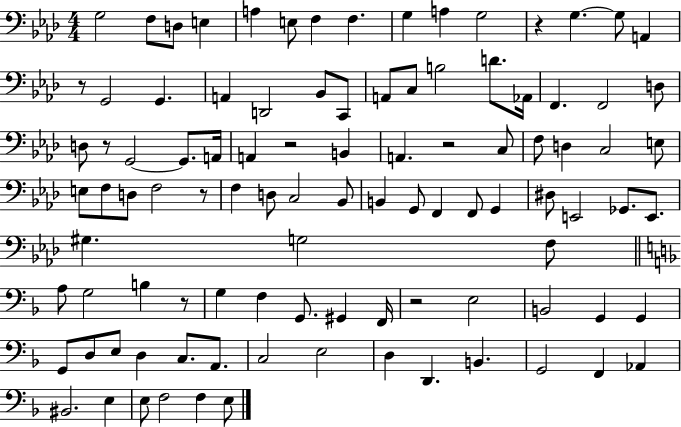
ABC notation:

X:1
T:
M:4/4
L:1/8
K:Ab clef=bass
G,4 F, =D, =E,2 | =A,2 =E, F,2 F,3 | G,2 =A,2 G,4 | z2 G,3- G, =A,,2 |
z G,,4 G,,3 | =A,,2 =D,,4 B,, C,, | =A,, C, =B,4 =D3/2 _A,,/2 | F,,3 F,,4 =D, |
=D, z G,,4- G,,3/2 =A,,/2 | =A,,2 z4 =B,,2 | =A,,3 z4 C, | F, =D,2 C,4 =E, |
=E, F, =D, F,4 z | F,2 =D, C,4 B,, | =B,,2 G,, F,,2 F,, G,,2 | ^D, =E,,4 _G,,3/2 =E,,3/2 |
^G,3 =G,4 F, ||
K:Dm clef=bass
A, G,4 =B,2 z | G,2 F,2 G,,3/2 ^G,,2 F,,/2 | z4 E,4 | =B,,4 G,,2 G,,2 |
G,, D, E, D,2 C,3/2 A,,3/2 | C,4 E,4 | D,2 D,,3 =B,,3 | G,,4 F,,2 _A,,2 |
^B,,6 E,2 | E, F,4 F,2 E, |]